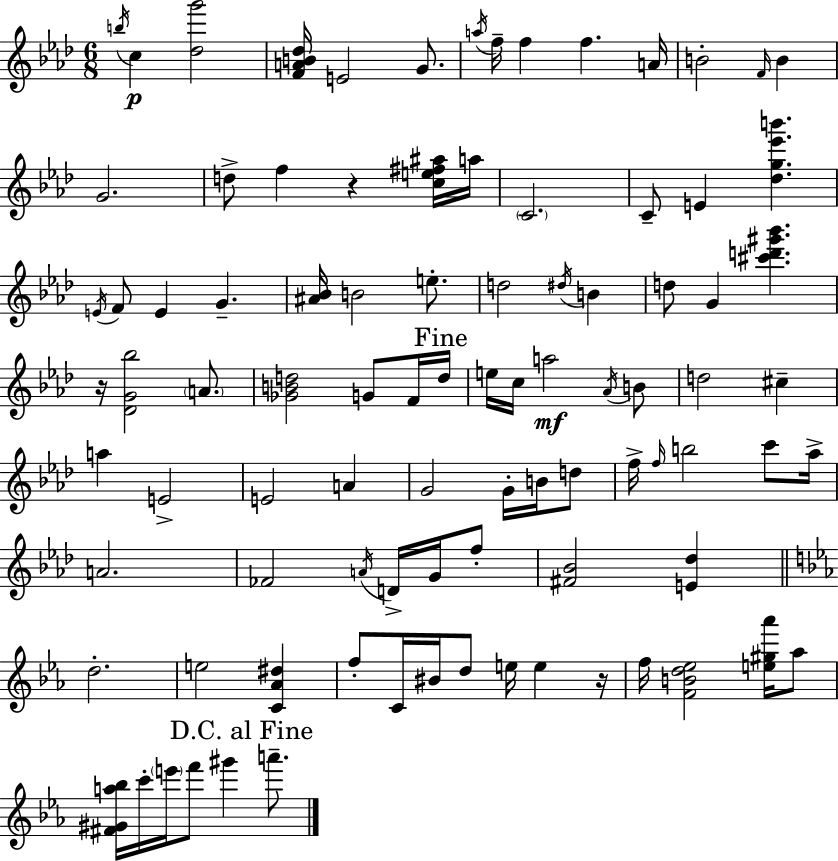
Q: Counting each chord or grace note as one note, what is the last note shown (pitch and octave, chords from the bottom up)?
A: A6